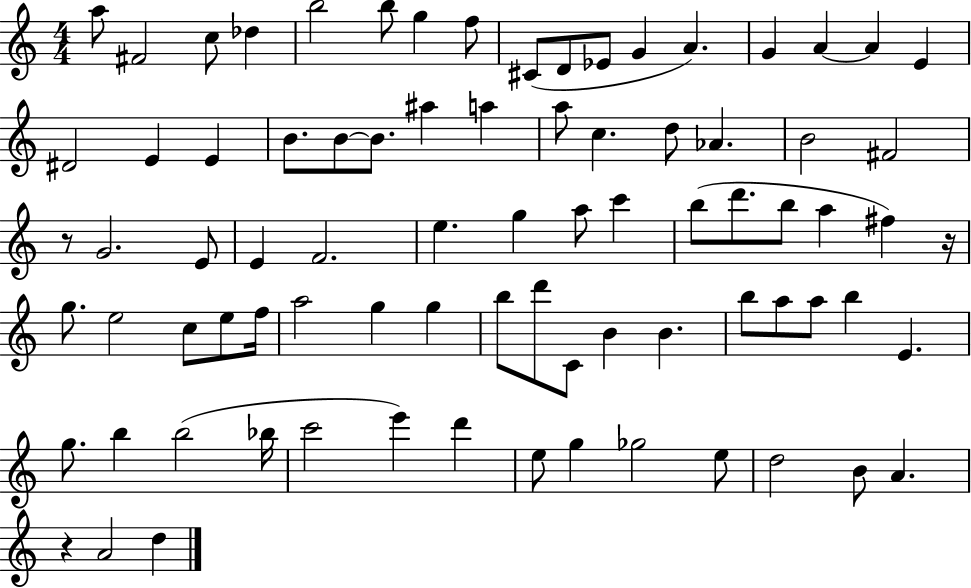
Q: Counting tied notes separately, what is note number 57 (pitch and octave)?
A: B4